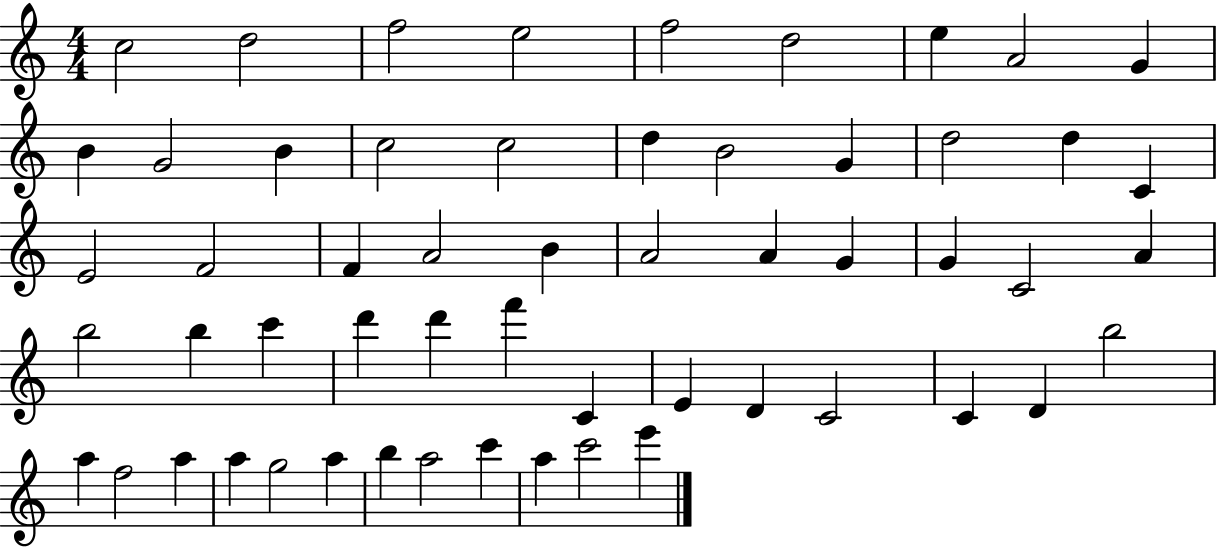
C5/h D5/h F5/h E5/h F5/h D5/h E5/q A4/h G4/q B4/q G4/h B4/q C5/h C5/h D5/q B4/h G4/q D5/h D5/q C4/q E4/h F4/h F4/q A4/h B4/q A4/h A4/q G4/q G4/q C4/h A4/q B5/h B5/q C6/q D6/q D6/q F6/q C4/q E4/q D4/q C4/h C4/q D4/q B5/h A5/q F5/h A5/q A5/q G5/h A5/q B5/q A5/h C6/q A5/q C6/h E6/q